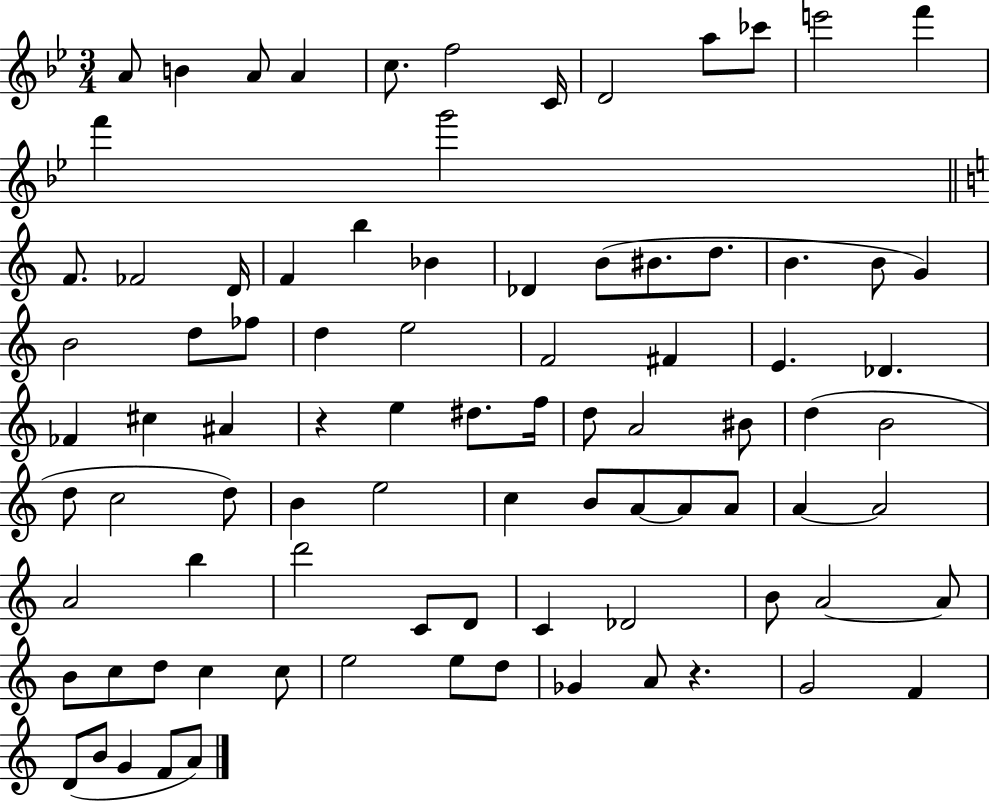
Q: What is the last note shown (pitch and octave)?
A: A4